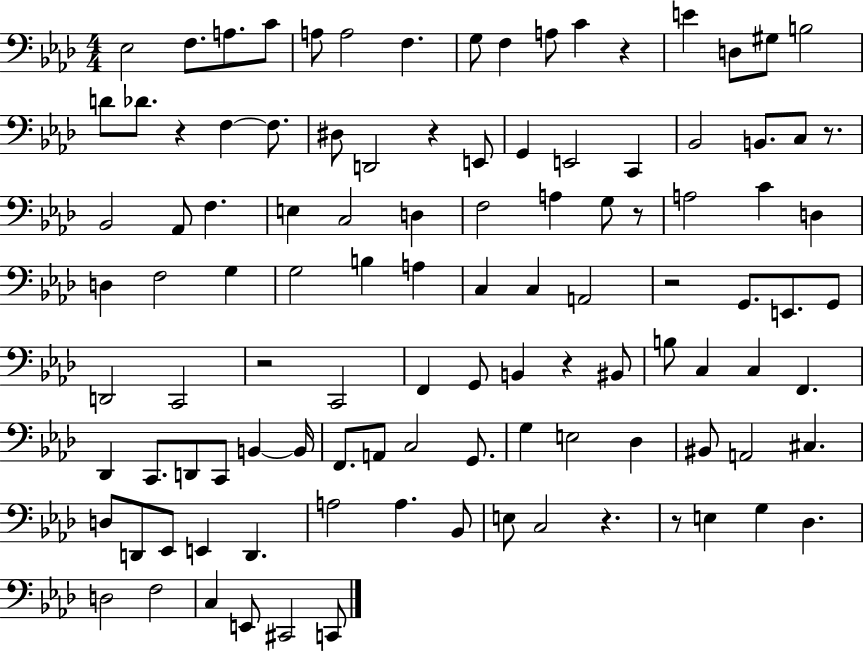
X:1
T:
M:4/4
L:1/8
K:Ab clef=bass
E,4 F,3/2 =A,3/2 C | =A, =A,4 F,3 | G, F,2 =A, C2 z2 | =E2 =D, ^G, =B,4 |
=D _D3/2 z2 F,2- F,3/2 | ^D, =D,,4 z2 =E,, | G,,2 =E,,4 C,,2 | B,,4 =B,,3/2 C, z3/2 |
B,,4 A,, F,3 | =E,2 C,4 =D,2 | F,4 =A,2 G, z | =A,4 C2 =D,2 |
=D,2 F,4 G,2 | G,4 =B,2 =A,2 | C,2 C,2 =A,,4 | z4 G,,3/2 =E,,3/2 G,, |
=D,,4 C,,4 | z4 C,,4 | F,,2 G,, =B,,2 z2 ^B,, | =B, C,2 C,2 F,,3 |
D,,2 C,,3/2 =D,, C,, =B,,2- =B,,/2 | F,,3/2 =A,, C,4 G,,3/2 | G,2 =E,4 D,2 | ^B,, =A,,4 ^C,3 |
=D, =D,, E,, =E,,2 =D,,3 | =A,4 =A,3 B,, | =E, C,4 z3 | z =E,2 G,2 D,3 |
=D,4 F,4 | C,2 =E,, ^C,,4 =C,, |]